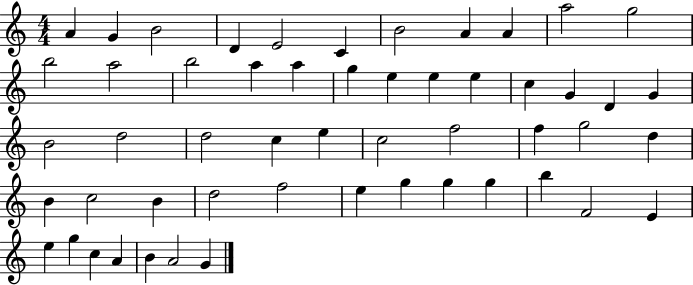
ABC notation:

X:1
T:
M:4/4
L:1/8
K:C
A2 G2 B4 | D2 E4 C2 | B4 A2 A2 | a4 g4 |
b4 a4 | b4 a2 a2 | g2 e2 e2 e2 | c2 G2 D2 G2 |
B4 d4 | d4 c2 e2 | c4 f4 | f2 g4 d2 |
B2 c4 B2 | d4 f4 | e2 g2 g2 g2 | b2 F4 E2 |
e2 g2 c2 A2 | B2 A4 G2 |]